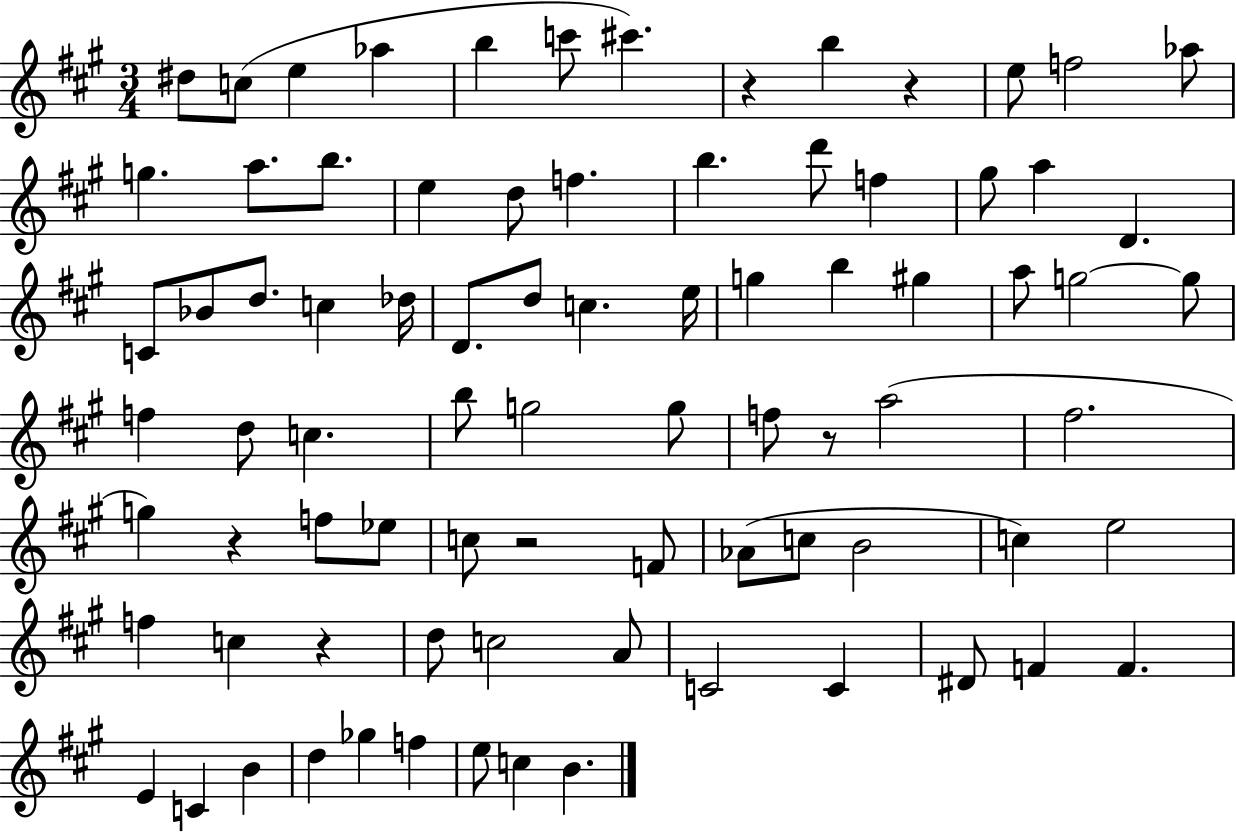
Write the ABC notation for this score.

X:1
T:
M:3/4
L:1/8
K:A
^d (=c e2 _a2 | b2 =c' ^c'3) | z2 b2 z2 | e =f4 _a |
=g3 a3/2 b3/2 | e2 d =f3 | b3 d' =f2 | g a2 D3 |
=C _B d3/2 =c2 _d/2 | D3/2 d =c3 e/2 | =g2 b2 ^g2 | a =g4- =g |
=f2 d =c3 | b =g4 =g | =f z (a4 | f6 |
=g2) z2 =f _e | =c z4 =F | (_A =c B4 | =c2) e4 |
=f2 =c2 z2 | d =c4 A | =C4 =C2 | ^D =F2 =F3 |
E2 =C2 B2 | d2 _g2 =f2 | e =c2 B3 |]